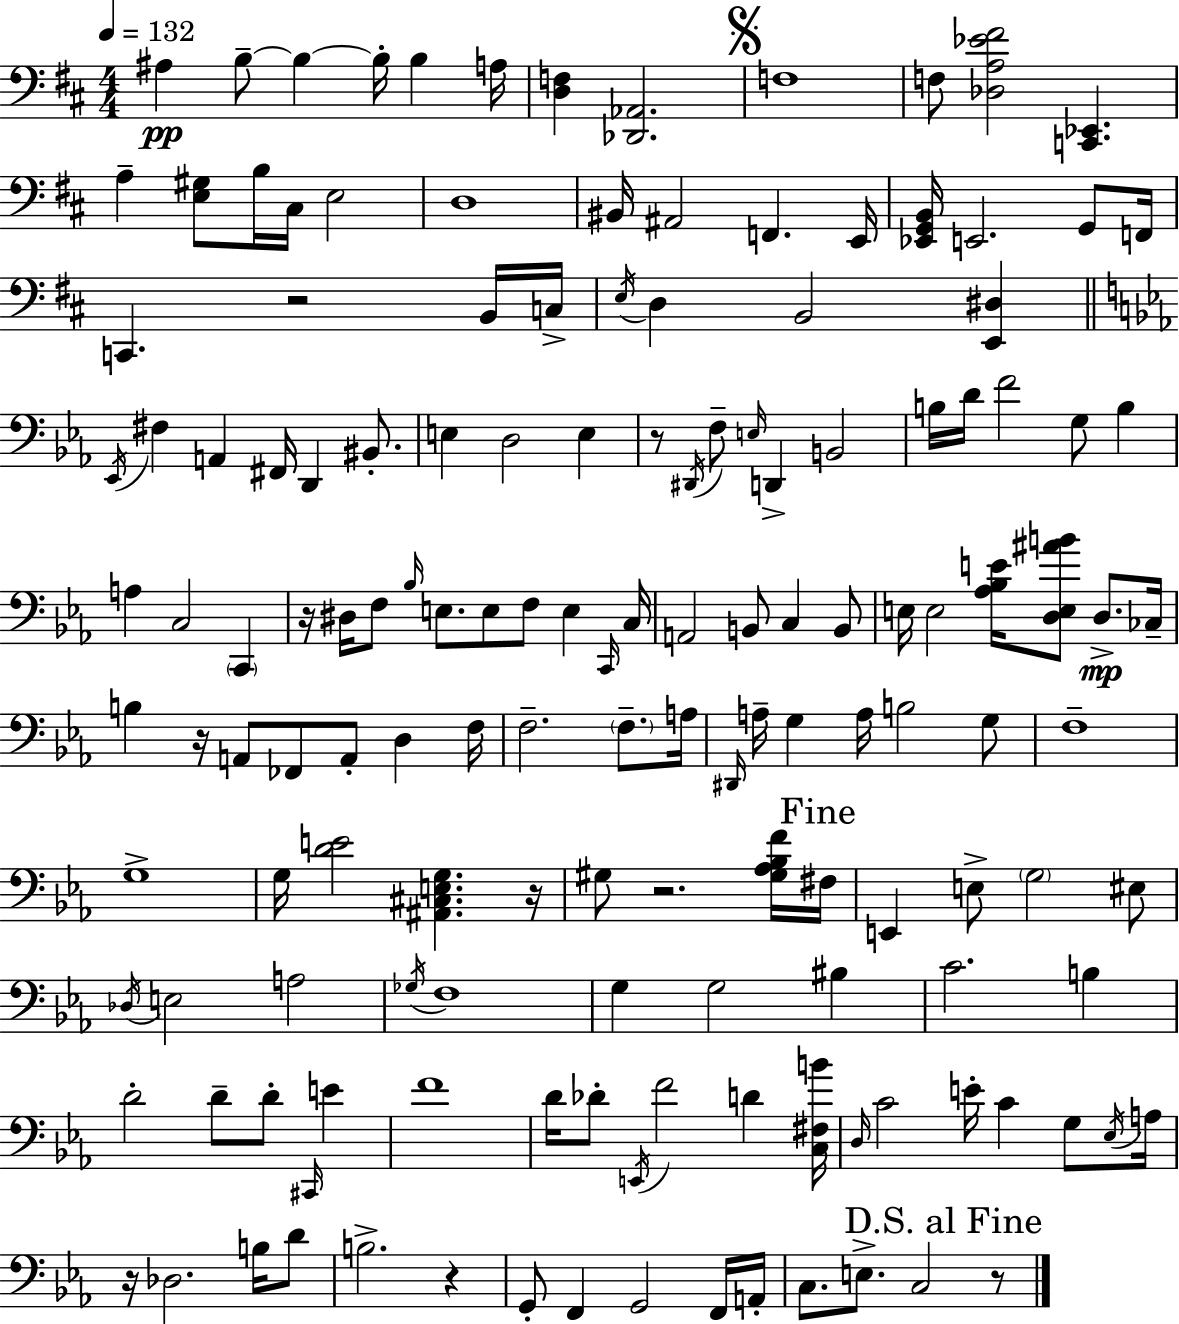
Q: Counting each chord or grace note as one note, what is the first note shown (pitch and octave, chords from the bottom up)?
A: A#3